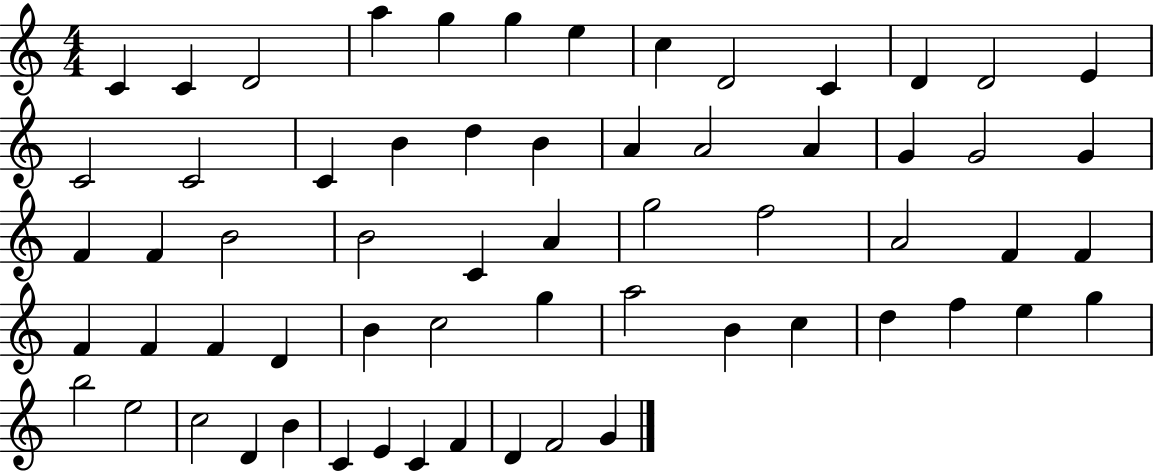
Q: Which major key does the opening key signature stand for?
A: C major